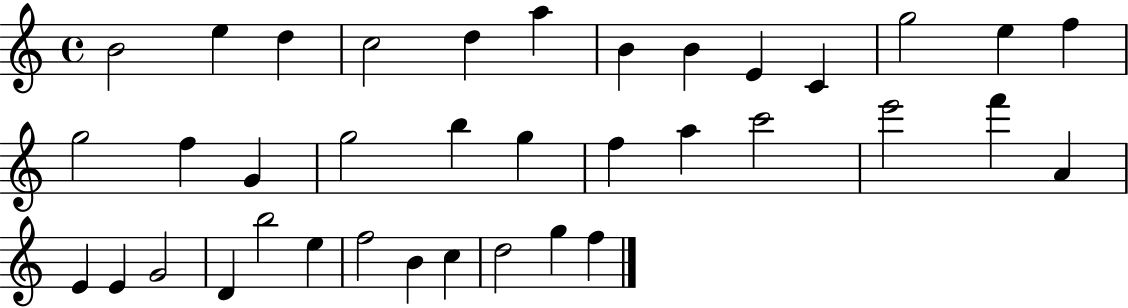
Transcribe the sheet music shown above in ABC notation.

X:1
T:
M:C
L:1/8
K:C
B4 e2 d2 | c4 d2 a2 | B2 B2 E2 C2 | g4 e2 f2 |
g4 f2 G2 | g4 b2 g2 | f2 a2 c'4 | e'4 f'2 A2 |
E2 E2 G4 | D2 b4 e2 | f4 B2 c2 | d4 g2 f2 |]